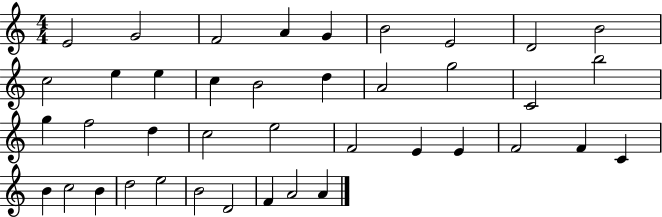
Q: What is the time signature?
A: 4/4